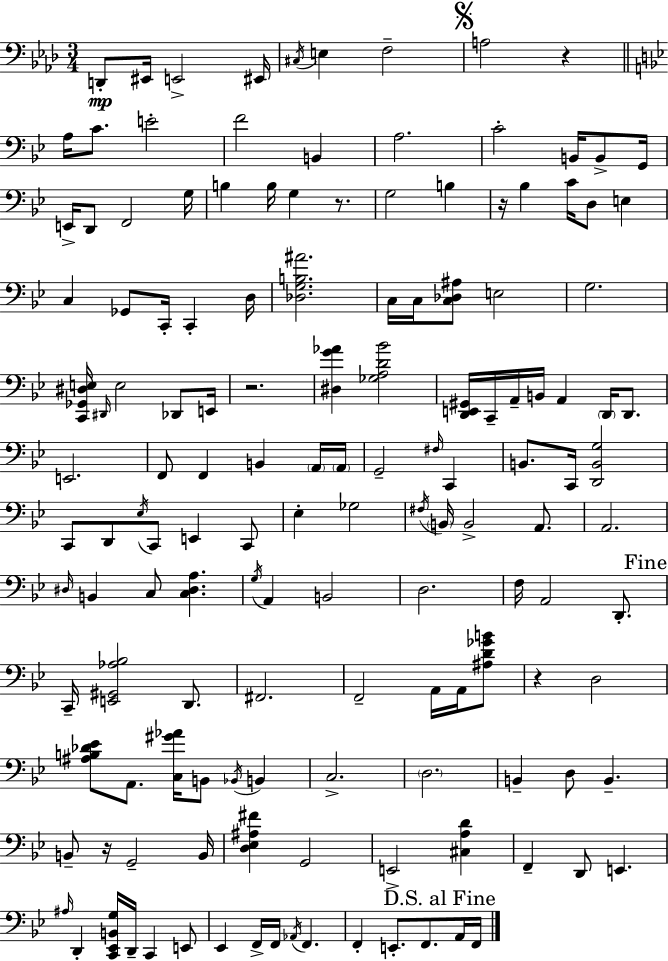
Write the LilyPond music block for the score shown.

{
  \clef bass
  \numericTimeSignature
  \time 3/4
  \key f \minor
  d,8-.\mp eis,16 e,2-> eis,16 | \acciaccatura { cis16 } e4 f2-- | \mark \markup { \musicglyph "scripts.segno" } a2 r4 | \bar "||" \break \key g \minor a16 c'8. e'2-. | f'2 b,4 | a2. | c'2-. b,16 b,8-> g,16 | \break e,16-> d,8 f,2 g16 | b4 b16 g4 r8. | g2 b4 | r16 bes4 c'16 d8 e4 | \break c4 ges,8 c,16-. c,4-. d16 | <des g b ais'>2. | c16 c16 <c des ais>8 e2 | g2. | \break <c, ges, dis e>16 \grace { dis,16 } e2 des,8 e,16 | r2. | <dis g' aes'>4 <ges a d' bes'>2 | <d, e, gis,>16 c,16-- a,16-- b,16 a,4 \parenthesize d,16 d,8. | \break e,2. | f,8 f,4 b,4 \parenthesize a,16 \parenthesize a,16 | g,2-- \grace { fis16 } c,4 | b,8. c,16 <d, b, g>2 | \break c,8 d,8 \acciaccatura { ees16 } c,8 e,4 c,8 | ees4-. ges2 | \acciaccatura { fis16 } \parenthesize b,16 b,2-> a,8. | a,2. | \break \grace { dis16 } b,4 c8 <c dis a>4. | \acciaccatura { g16 } a,4 b,2 | d2. | f16 a,2 d,8.-. | \break \once \override Score.RehearsalMark.break-visibility = #begin-of-line-invisible \once \override Score.RehearsalMark.self-alignment-X = #RIGHT \mark "Fine" c,16-- <e, gis, aes bes>2 d,8. | fis,2. | f,2-- a,16 a,16 <ais d' ges' b'>8 | r4 d2 | \break <ais b des' ees'>8 a,8. <c gis' aes'>16 b,8 \acciaccatura { bes,16 } b,4 | c2.-> | \parenthesize d2. | b,4-- d8 b,4.-- | \break b,8-- r16 g,2-- b,16 | <d ees ais fis'>4 g,2 | e,2-> <cis a d'>4 | f,4-- d,8 e,4. | \break \grace { ais16 } d,4-. <c, ees, b, g>16 d,16-- c,4 e,8 | ees,4 f,16-> f,16 \acciaccatura { aes,16 } f,4. | f,4-. e,8.-. f,8. a,16 f,16 | \once \override Score.RehearsalMark.break-visibility = #begin-of-line-invisible \once \override Score.RehearsalMark.self-alignment-X = #RIGHT \mark "D.S. al Fine" \bar "|."
}